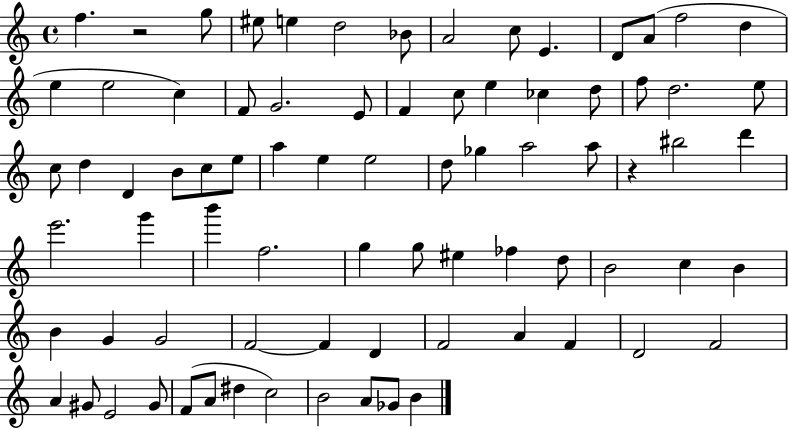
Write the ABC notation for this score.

X:1
T:
M:C
L:1/8
K:C
f3 z4 g | ^e =e2 d4 _B | A4 c E3 | D (A f4 d2 |
e2 e4 c2) | F G6 E | F2 c e2 _c2 d | f d6 e |
c d2 D2 B c e | a2 e2 e4 | d _g2 a4 a | z2 ^b4 d'2 |
e'6 g'2 | b'2 f6 | g2 g ^e2 _f2 d | B4 c2 B2 |
B2 G2 G4 | F4- F2 D2 | F4 A2 F2 | D4 F4 |
A2 ^G E4 ^G | (F A ^d2 c4) | B4 A _G B2 |]